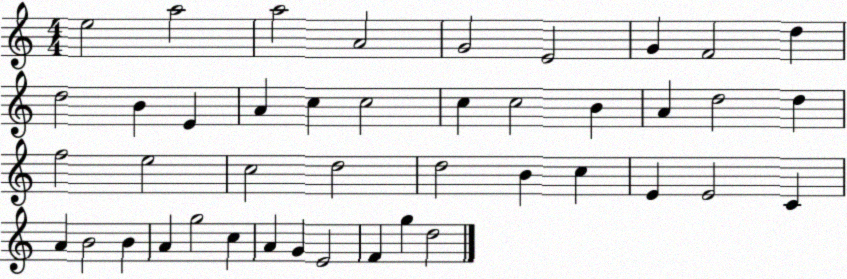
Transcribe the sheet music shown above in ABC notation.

X:1
T:
M:4/4
L:1/8
K:C
e4 a4 | a4 A4 | G4 E4 | G2 F4 d2 |
d4 B2 E2 | A2 c2 c4 | c2 c4 B2 | A2 d4 d2 |
f4 e4 | c4 d4 | d4 B2 c2 | E2 E4 C2 |
A2 B4 B2 | A2 g4 c2 | A2 G2 E4 | F2 g2 d4 |]